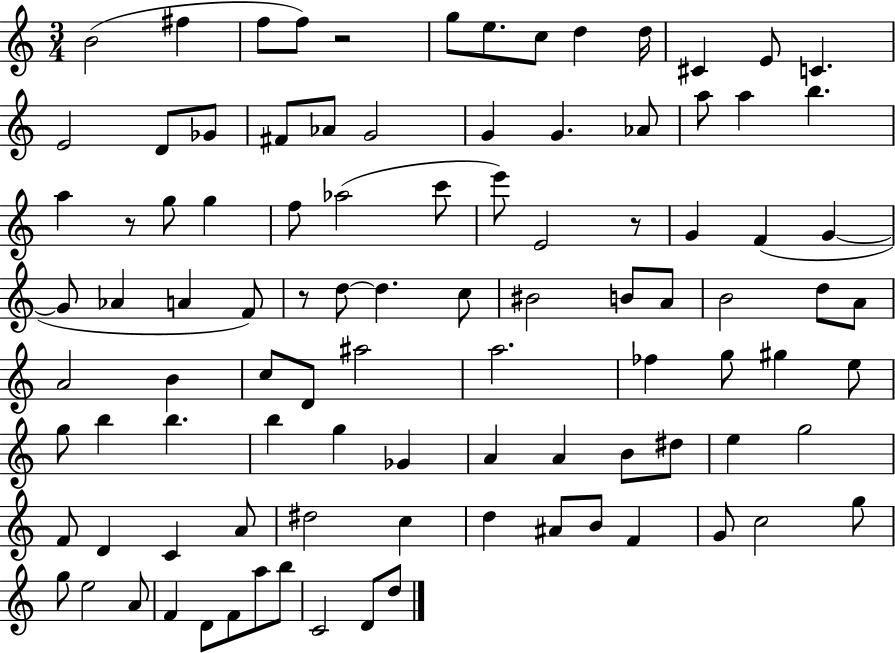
X:1
T:
M:3/4
L:1/8
K:C
(B4 ^f2 | f f) z4 | g e3/2 c d2 d/2 | ^C2 E =C3 |
E4 D _G | ^F _A G4 | G2 G3 _A | a a2 b3 |
a2 z g g2 | f (_a4 c' | e') E4 z | G2 (F2 G2- |
G _A2 =A2 F) | z d- d3 c | ^B4 =B A | B4 d A |
A4 B2 | c D ^a4 | a6 | _f2 g ^g2 e |
g b2 b3 | b2 g2 _G2 | A2 A2 B ^d | e2 g4 |
F D2 C2 A | ^d4 c2 | d2 ^A B F2 | G c4 g |
g e4 A | F2 D F a b | C4 D d |]